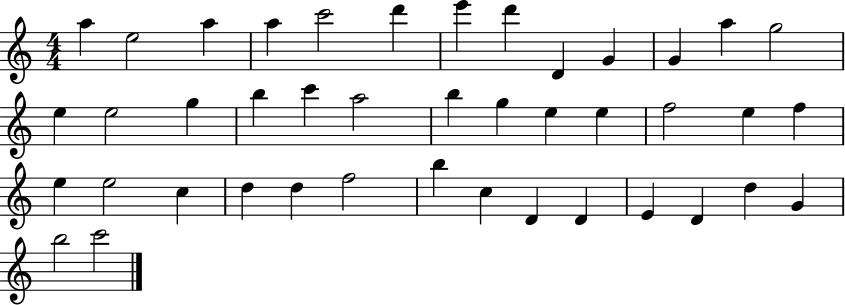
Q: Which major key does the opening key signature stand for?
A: C major